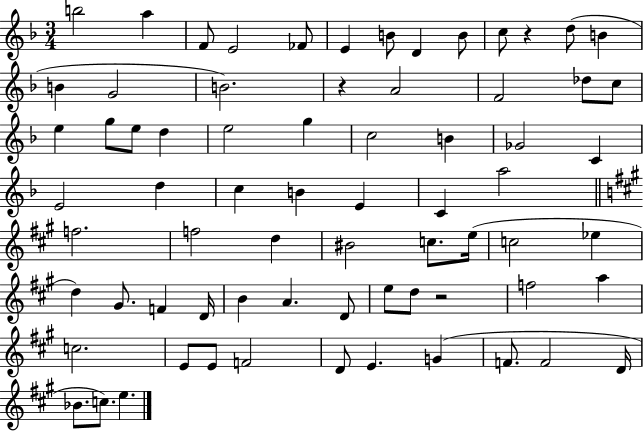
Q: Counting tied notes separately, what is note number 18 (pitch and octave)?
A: Db5